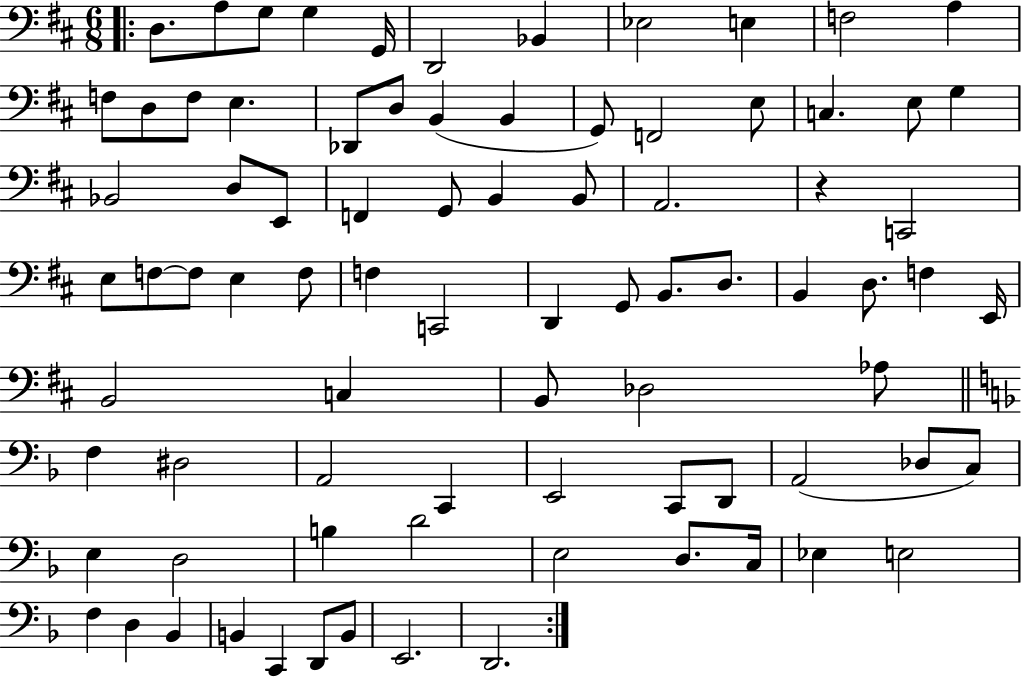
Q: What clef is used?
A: bass